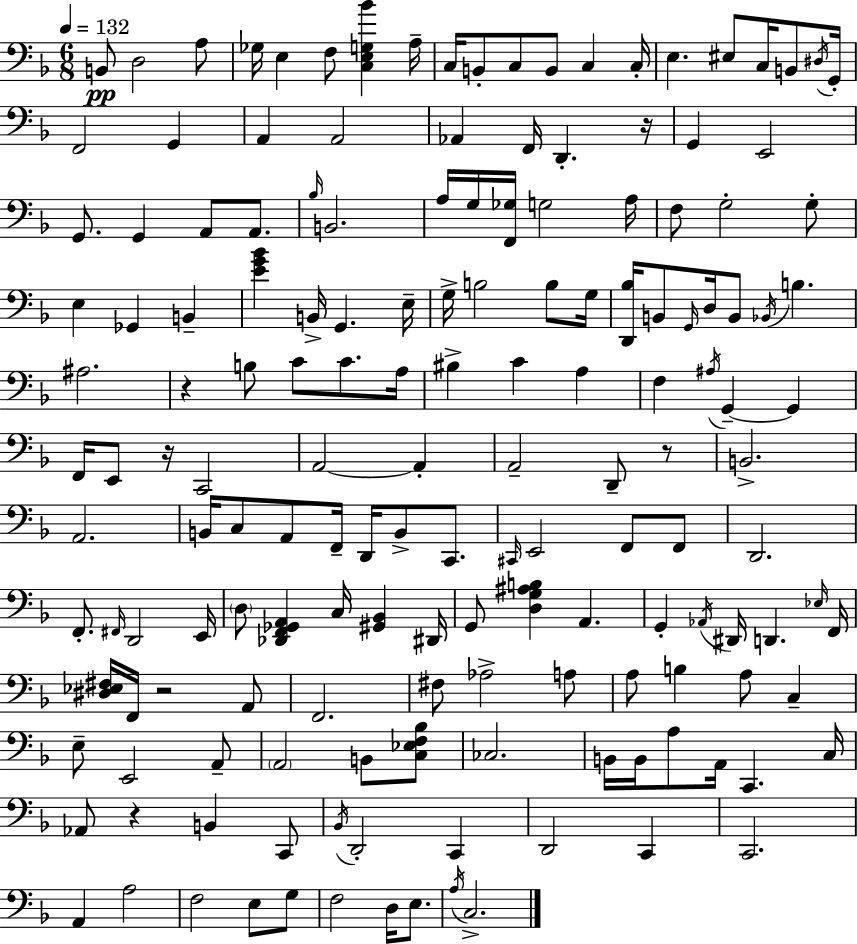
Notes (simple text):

B2/e D3/h A3/e Gb3/s E3/q F3/e [C3,E3,G3,Bb4]/q A3/s C3/s B2/e C3/e B2/e C3/q C3/s E3/q. E#3/e C3/s B2/e {D#3/s} G2/s F2/h G2/q A2/q A2/h Ab2/q F2/s D2/q. R/s G2/q E2/h G2/e. G2/q A2/e A2/e. {Bb3/s} B2/h. A3/s G3/s [F2,Gb3]/s G3/h A3/s F3/e G3/h G3/e E3/q Gb2/q B2/q [E4,G4,Bb4]/q B2/s G2/q. E3/s G3/s B3/h B3/e G3/s [D2,Bb3]/s B2/e {G2/s} D3/s B2/e {Bb2/s} B3/q. A#3/h. R/q B3/e C4/e C4/e. A3/s B#3/q C4/q A3/q F3/q {A#3/s} G2/q G2/q F2/s E2/e R/s C2/h A2/h A2/q A2/h D2/e R/e B2/h. A2/h. B2/s C3/e A2/e F2/s D2/s B2/e C2/e. {C#2/s} E2/h F2/e F2/e D2/h. F2/e. {F#2/s} D2/h E2/s D3/e [Db2,F2,Gb2,A2]/q C3/s [G#2,Bb2]/q D#2/s G2/e [D3,G3,A#3,B3]/q A2/q. G2/q {Ab2/s} D#2/s D2/q. {Eb3/s} F2/s [D#3,Eb3,F#3]/s F2/s R/h A2/e F2/h. F#3/e Ab3/h A3/e A3/e B3/q A3/e C3/q E3/e E2/h A2/e A2/h B2/e [C3,Eb3,F3,Bb3]/e Cb3/h. B2/s B2/s A3/e A2/s C2/q. C3/s Ab2/e R/q B2/q C2/e {Bb2/s} D2/h C2/q D2/h C2/q C2/h. A2/q A3/h F3/h E3/e G3/e F3/h D3/s E3/e. {A3/s} C3/h.